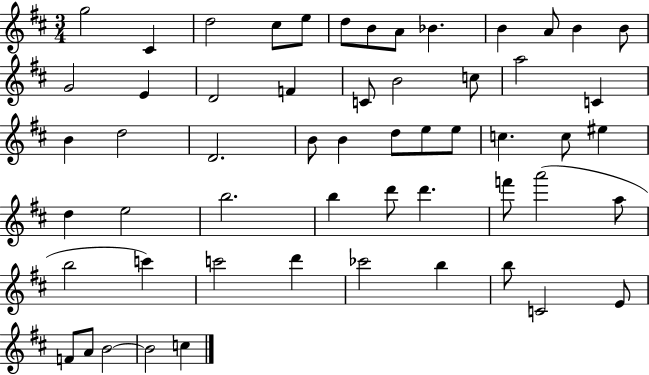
G5/h C#4/q D5/h C#5/e E5/e D5/e B4/e A4/e Bb4/q. B4/q A4/e B4/q B4/e G4/h E4/q D4/h F4/q C4/e B4/h C5/e A5/h C4/q B4/q D5/h D4/h. B4/e B4/q D5/e E5/e E5/e C5/q. C5/e E#5/q D5/q E5/h B5/h. B5/q D6/e D6/q. F6/e A6/h A5/e B5/h C6/q C6/h D6/q Cb6/h B5/q B5/e C4/h E4/e F4/e A4/e B4/h B4/h C5/q